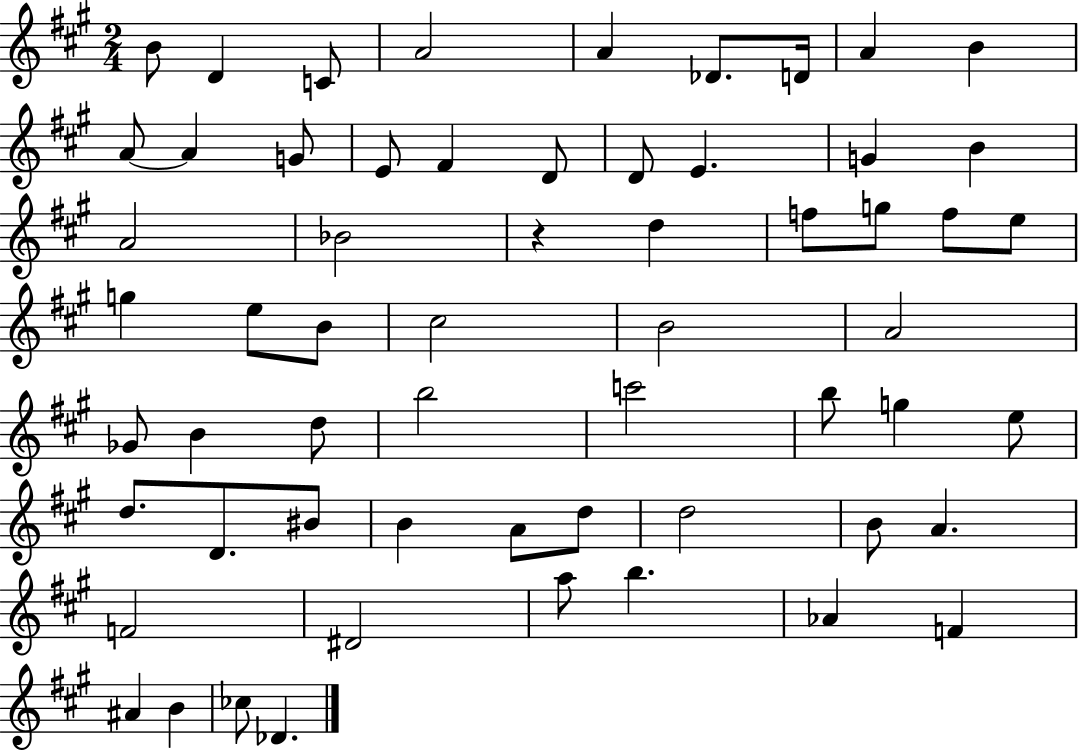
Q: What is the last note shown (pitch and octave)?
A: Db4